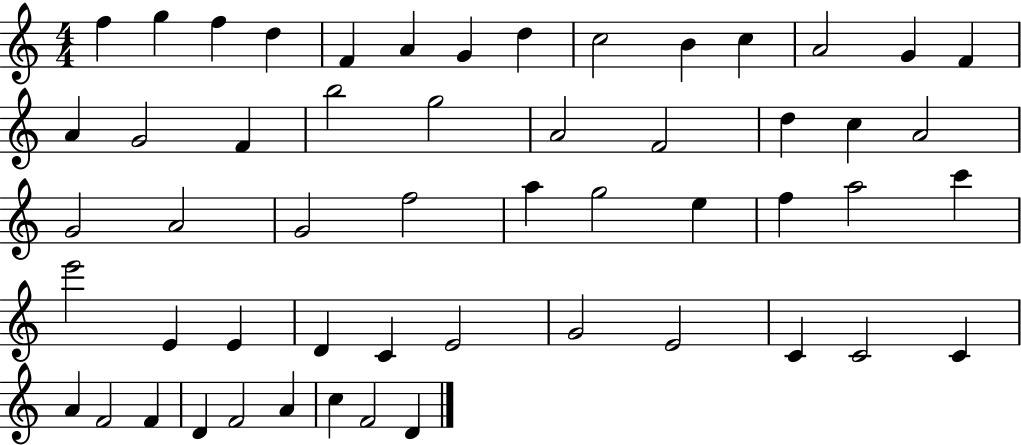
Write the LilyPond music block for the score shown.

{
  \clef treble
  \numericTimeSignature
  \time 4/4
  \key c \major
  f''4 g''4 f''4 d''4 | f'4 a'4 g'4 d''4 | c''2 b'4 c''4 | a'2 g'4 f'4 | \break a'4 g'2 f'4 | b''2 g''2 | a'2 f'2 | d''4 c''4 a'2 | \break g'2 a'2 | g'2 f''2 | a''4 g''2 e''4 | f''4 a''2 c'''4 | \break e'''2 e'4 e'4 | d'4 c'4 e'2 | g'2 e'2 | c'4 c'2 c'4 | \break a'4 f'2 f'4 | d'4 f'2 a'4 | c''4 f'2 d'4 | \bar "|."
}